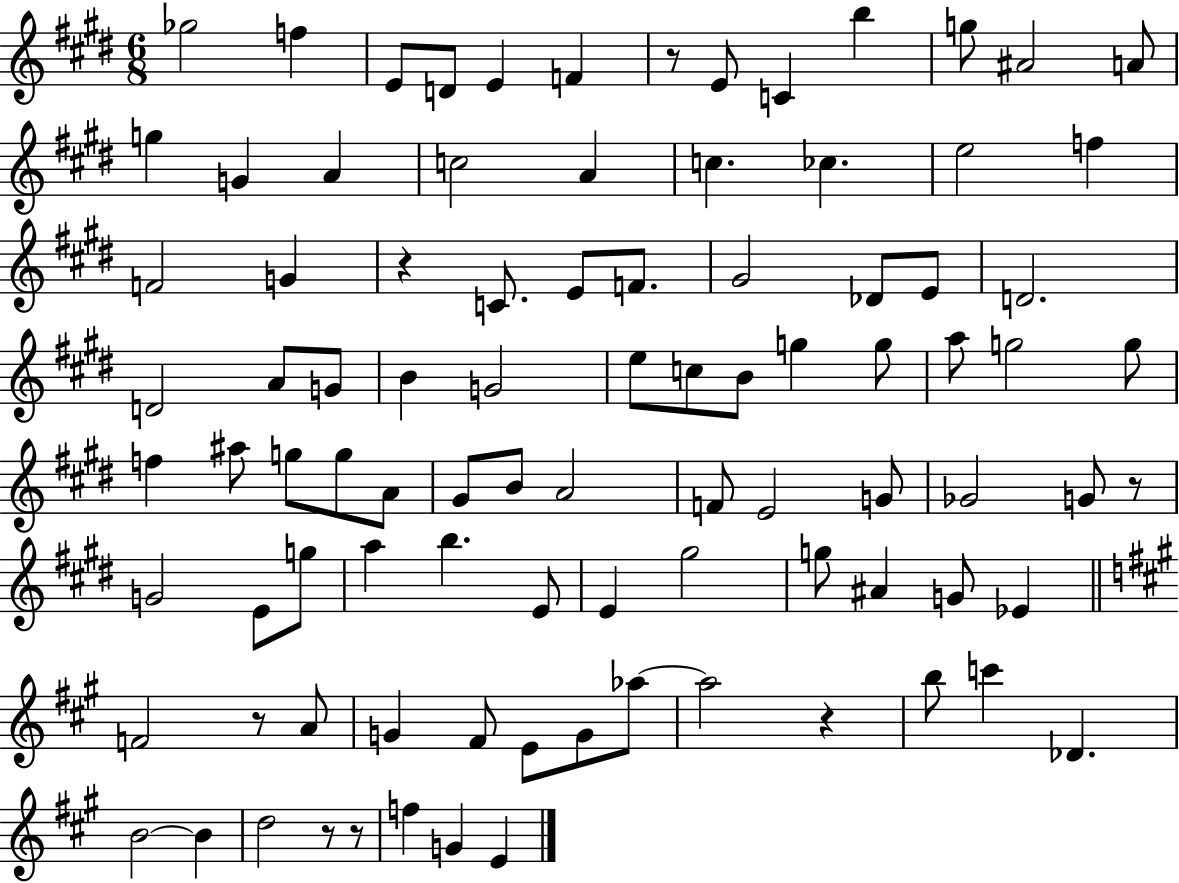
{
  \clef treble
  \numericTimeSignature
  \time 6/8
  \key e \major
  ges''2 f''4 | e'8 d'8 e'4 f'4 | r8 e'8 c'4 b''4 | g''8 ais'2 a'8 | \break g''4 g'4 a'4 | c''2 a'4 | c''4. ces''4. | e''2 f''4 | \break f'2 g'4 | r4 c'8. e'8 f'8. | gis'2 des'8 e'8 | d'2. | \break d'2 a'8 g'8 | b'4 g'2 | e''8 c''8 b'8 g''4 g''8 | a''8 g''2 g''8 | \break f''4 ais''8 g''8 g''8 a'8 | gis'8 b'8 a'2 | f'8 e'2 g'8 | ges'2 g'8 r8 | \break g'2 e'8 g''8 | a''4 b''4. e'8 | e'4 gis''2 | g''8 ais'4 g'8 ees'4 | \break \bar "||" \break \key a \major f'2 r8 a'8 | g'4 fis'8 e'8 g'8 aes''8~ | aes''2 r4 | b''8 c'''4 des'4. | \break b'2~ b'4 | d''2 r8 r8 | f''4 g'4 e'4 | \bar "|."
}